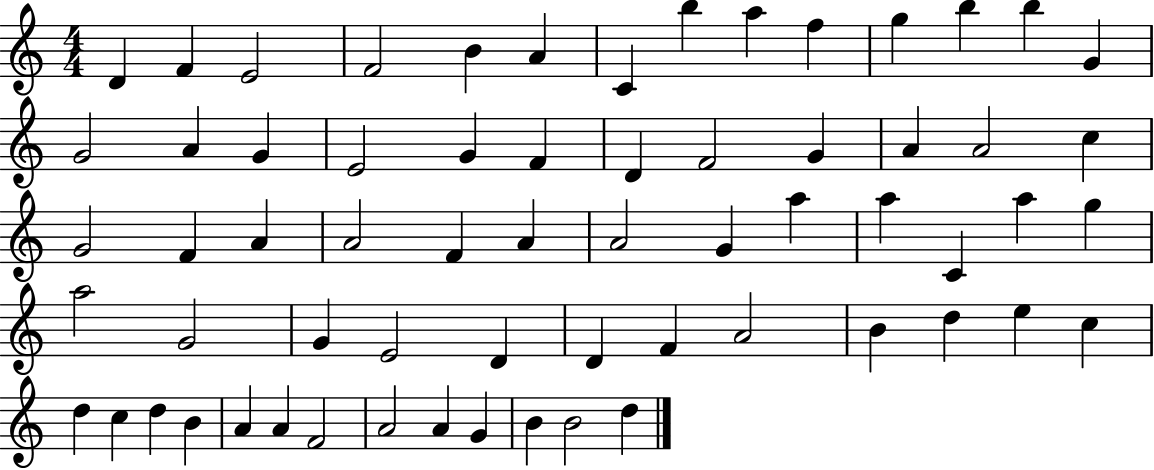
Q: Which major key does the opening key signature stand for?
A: C major